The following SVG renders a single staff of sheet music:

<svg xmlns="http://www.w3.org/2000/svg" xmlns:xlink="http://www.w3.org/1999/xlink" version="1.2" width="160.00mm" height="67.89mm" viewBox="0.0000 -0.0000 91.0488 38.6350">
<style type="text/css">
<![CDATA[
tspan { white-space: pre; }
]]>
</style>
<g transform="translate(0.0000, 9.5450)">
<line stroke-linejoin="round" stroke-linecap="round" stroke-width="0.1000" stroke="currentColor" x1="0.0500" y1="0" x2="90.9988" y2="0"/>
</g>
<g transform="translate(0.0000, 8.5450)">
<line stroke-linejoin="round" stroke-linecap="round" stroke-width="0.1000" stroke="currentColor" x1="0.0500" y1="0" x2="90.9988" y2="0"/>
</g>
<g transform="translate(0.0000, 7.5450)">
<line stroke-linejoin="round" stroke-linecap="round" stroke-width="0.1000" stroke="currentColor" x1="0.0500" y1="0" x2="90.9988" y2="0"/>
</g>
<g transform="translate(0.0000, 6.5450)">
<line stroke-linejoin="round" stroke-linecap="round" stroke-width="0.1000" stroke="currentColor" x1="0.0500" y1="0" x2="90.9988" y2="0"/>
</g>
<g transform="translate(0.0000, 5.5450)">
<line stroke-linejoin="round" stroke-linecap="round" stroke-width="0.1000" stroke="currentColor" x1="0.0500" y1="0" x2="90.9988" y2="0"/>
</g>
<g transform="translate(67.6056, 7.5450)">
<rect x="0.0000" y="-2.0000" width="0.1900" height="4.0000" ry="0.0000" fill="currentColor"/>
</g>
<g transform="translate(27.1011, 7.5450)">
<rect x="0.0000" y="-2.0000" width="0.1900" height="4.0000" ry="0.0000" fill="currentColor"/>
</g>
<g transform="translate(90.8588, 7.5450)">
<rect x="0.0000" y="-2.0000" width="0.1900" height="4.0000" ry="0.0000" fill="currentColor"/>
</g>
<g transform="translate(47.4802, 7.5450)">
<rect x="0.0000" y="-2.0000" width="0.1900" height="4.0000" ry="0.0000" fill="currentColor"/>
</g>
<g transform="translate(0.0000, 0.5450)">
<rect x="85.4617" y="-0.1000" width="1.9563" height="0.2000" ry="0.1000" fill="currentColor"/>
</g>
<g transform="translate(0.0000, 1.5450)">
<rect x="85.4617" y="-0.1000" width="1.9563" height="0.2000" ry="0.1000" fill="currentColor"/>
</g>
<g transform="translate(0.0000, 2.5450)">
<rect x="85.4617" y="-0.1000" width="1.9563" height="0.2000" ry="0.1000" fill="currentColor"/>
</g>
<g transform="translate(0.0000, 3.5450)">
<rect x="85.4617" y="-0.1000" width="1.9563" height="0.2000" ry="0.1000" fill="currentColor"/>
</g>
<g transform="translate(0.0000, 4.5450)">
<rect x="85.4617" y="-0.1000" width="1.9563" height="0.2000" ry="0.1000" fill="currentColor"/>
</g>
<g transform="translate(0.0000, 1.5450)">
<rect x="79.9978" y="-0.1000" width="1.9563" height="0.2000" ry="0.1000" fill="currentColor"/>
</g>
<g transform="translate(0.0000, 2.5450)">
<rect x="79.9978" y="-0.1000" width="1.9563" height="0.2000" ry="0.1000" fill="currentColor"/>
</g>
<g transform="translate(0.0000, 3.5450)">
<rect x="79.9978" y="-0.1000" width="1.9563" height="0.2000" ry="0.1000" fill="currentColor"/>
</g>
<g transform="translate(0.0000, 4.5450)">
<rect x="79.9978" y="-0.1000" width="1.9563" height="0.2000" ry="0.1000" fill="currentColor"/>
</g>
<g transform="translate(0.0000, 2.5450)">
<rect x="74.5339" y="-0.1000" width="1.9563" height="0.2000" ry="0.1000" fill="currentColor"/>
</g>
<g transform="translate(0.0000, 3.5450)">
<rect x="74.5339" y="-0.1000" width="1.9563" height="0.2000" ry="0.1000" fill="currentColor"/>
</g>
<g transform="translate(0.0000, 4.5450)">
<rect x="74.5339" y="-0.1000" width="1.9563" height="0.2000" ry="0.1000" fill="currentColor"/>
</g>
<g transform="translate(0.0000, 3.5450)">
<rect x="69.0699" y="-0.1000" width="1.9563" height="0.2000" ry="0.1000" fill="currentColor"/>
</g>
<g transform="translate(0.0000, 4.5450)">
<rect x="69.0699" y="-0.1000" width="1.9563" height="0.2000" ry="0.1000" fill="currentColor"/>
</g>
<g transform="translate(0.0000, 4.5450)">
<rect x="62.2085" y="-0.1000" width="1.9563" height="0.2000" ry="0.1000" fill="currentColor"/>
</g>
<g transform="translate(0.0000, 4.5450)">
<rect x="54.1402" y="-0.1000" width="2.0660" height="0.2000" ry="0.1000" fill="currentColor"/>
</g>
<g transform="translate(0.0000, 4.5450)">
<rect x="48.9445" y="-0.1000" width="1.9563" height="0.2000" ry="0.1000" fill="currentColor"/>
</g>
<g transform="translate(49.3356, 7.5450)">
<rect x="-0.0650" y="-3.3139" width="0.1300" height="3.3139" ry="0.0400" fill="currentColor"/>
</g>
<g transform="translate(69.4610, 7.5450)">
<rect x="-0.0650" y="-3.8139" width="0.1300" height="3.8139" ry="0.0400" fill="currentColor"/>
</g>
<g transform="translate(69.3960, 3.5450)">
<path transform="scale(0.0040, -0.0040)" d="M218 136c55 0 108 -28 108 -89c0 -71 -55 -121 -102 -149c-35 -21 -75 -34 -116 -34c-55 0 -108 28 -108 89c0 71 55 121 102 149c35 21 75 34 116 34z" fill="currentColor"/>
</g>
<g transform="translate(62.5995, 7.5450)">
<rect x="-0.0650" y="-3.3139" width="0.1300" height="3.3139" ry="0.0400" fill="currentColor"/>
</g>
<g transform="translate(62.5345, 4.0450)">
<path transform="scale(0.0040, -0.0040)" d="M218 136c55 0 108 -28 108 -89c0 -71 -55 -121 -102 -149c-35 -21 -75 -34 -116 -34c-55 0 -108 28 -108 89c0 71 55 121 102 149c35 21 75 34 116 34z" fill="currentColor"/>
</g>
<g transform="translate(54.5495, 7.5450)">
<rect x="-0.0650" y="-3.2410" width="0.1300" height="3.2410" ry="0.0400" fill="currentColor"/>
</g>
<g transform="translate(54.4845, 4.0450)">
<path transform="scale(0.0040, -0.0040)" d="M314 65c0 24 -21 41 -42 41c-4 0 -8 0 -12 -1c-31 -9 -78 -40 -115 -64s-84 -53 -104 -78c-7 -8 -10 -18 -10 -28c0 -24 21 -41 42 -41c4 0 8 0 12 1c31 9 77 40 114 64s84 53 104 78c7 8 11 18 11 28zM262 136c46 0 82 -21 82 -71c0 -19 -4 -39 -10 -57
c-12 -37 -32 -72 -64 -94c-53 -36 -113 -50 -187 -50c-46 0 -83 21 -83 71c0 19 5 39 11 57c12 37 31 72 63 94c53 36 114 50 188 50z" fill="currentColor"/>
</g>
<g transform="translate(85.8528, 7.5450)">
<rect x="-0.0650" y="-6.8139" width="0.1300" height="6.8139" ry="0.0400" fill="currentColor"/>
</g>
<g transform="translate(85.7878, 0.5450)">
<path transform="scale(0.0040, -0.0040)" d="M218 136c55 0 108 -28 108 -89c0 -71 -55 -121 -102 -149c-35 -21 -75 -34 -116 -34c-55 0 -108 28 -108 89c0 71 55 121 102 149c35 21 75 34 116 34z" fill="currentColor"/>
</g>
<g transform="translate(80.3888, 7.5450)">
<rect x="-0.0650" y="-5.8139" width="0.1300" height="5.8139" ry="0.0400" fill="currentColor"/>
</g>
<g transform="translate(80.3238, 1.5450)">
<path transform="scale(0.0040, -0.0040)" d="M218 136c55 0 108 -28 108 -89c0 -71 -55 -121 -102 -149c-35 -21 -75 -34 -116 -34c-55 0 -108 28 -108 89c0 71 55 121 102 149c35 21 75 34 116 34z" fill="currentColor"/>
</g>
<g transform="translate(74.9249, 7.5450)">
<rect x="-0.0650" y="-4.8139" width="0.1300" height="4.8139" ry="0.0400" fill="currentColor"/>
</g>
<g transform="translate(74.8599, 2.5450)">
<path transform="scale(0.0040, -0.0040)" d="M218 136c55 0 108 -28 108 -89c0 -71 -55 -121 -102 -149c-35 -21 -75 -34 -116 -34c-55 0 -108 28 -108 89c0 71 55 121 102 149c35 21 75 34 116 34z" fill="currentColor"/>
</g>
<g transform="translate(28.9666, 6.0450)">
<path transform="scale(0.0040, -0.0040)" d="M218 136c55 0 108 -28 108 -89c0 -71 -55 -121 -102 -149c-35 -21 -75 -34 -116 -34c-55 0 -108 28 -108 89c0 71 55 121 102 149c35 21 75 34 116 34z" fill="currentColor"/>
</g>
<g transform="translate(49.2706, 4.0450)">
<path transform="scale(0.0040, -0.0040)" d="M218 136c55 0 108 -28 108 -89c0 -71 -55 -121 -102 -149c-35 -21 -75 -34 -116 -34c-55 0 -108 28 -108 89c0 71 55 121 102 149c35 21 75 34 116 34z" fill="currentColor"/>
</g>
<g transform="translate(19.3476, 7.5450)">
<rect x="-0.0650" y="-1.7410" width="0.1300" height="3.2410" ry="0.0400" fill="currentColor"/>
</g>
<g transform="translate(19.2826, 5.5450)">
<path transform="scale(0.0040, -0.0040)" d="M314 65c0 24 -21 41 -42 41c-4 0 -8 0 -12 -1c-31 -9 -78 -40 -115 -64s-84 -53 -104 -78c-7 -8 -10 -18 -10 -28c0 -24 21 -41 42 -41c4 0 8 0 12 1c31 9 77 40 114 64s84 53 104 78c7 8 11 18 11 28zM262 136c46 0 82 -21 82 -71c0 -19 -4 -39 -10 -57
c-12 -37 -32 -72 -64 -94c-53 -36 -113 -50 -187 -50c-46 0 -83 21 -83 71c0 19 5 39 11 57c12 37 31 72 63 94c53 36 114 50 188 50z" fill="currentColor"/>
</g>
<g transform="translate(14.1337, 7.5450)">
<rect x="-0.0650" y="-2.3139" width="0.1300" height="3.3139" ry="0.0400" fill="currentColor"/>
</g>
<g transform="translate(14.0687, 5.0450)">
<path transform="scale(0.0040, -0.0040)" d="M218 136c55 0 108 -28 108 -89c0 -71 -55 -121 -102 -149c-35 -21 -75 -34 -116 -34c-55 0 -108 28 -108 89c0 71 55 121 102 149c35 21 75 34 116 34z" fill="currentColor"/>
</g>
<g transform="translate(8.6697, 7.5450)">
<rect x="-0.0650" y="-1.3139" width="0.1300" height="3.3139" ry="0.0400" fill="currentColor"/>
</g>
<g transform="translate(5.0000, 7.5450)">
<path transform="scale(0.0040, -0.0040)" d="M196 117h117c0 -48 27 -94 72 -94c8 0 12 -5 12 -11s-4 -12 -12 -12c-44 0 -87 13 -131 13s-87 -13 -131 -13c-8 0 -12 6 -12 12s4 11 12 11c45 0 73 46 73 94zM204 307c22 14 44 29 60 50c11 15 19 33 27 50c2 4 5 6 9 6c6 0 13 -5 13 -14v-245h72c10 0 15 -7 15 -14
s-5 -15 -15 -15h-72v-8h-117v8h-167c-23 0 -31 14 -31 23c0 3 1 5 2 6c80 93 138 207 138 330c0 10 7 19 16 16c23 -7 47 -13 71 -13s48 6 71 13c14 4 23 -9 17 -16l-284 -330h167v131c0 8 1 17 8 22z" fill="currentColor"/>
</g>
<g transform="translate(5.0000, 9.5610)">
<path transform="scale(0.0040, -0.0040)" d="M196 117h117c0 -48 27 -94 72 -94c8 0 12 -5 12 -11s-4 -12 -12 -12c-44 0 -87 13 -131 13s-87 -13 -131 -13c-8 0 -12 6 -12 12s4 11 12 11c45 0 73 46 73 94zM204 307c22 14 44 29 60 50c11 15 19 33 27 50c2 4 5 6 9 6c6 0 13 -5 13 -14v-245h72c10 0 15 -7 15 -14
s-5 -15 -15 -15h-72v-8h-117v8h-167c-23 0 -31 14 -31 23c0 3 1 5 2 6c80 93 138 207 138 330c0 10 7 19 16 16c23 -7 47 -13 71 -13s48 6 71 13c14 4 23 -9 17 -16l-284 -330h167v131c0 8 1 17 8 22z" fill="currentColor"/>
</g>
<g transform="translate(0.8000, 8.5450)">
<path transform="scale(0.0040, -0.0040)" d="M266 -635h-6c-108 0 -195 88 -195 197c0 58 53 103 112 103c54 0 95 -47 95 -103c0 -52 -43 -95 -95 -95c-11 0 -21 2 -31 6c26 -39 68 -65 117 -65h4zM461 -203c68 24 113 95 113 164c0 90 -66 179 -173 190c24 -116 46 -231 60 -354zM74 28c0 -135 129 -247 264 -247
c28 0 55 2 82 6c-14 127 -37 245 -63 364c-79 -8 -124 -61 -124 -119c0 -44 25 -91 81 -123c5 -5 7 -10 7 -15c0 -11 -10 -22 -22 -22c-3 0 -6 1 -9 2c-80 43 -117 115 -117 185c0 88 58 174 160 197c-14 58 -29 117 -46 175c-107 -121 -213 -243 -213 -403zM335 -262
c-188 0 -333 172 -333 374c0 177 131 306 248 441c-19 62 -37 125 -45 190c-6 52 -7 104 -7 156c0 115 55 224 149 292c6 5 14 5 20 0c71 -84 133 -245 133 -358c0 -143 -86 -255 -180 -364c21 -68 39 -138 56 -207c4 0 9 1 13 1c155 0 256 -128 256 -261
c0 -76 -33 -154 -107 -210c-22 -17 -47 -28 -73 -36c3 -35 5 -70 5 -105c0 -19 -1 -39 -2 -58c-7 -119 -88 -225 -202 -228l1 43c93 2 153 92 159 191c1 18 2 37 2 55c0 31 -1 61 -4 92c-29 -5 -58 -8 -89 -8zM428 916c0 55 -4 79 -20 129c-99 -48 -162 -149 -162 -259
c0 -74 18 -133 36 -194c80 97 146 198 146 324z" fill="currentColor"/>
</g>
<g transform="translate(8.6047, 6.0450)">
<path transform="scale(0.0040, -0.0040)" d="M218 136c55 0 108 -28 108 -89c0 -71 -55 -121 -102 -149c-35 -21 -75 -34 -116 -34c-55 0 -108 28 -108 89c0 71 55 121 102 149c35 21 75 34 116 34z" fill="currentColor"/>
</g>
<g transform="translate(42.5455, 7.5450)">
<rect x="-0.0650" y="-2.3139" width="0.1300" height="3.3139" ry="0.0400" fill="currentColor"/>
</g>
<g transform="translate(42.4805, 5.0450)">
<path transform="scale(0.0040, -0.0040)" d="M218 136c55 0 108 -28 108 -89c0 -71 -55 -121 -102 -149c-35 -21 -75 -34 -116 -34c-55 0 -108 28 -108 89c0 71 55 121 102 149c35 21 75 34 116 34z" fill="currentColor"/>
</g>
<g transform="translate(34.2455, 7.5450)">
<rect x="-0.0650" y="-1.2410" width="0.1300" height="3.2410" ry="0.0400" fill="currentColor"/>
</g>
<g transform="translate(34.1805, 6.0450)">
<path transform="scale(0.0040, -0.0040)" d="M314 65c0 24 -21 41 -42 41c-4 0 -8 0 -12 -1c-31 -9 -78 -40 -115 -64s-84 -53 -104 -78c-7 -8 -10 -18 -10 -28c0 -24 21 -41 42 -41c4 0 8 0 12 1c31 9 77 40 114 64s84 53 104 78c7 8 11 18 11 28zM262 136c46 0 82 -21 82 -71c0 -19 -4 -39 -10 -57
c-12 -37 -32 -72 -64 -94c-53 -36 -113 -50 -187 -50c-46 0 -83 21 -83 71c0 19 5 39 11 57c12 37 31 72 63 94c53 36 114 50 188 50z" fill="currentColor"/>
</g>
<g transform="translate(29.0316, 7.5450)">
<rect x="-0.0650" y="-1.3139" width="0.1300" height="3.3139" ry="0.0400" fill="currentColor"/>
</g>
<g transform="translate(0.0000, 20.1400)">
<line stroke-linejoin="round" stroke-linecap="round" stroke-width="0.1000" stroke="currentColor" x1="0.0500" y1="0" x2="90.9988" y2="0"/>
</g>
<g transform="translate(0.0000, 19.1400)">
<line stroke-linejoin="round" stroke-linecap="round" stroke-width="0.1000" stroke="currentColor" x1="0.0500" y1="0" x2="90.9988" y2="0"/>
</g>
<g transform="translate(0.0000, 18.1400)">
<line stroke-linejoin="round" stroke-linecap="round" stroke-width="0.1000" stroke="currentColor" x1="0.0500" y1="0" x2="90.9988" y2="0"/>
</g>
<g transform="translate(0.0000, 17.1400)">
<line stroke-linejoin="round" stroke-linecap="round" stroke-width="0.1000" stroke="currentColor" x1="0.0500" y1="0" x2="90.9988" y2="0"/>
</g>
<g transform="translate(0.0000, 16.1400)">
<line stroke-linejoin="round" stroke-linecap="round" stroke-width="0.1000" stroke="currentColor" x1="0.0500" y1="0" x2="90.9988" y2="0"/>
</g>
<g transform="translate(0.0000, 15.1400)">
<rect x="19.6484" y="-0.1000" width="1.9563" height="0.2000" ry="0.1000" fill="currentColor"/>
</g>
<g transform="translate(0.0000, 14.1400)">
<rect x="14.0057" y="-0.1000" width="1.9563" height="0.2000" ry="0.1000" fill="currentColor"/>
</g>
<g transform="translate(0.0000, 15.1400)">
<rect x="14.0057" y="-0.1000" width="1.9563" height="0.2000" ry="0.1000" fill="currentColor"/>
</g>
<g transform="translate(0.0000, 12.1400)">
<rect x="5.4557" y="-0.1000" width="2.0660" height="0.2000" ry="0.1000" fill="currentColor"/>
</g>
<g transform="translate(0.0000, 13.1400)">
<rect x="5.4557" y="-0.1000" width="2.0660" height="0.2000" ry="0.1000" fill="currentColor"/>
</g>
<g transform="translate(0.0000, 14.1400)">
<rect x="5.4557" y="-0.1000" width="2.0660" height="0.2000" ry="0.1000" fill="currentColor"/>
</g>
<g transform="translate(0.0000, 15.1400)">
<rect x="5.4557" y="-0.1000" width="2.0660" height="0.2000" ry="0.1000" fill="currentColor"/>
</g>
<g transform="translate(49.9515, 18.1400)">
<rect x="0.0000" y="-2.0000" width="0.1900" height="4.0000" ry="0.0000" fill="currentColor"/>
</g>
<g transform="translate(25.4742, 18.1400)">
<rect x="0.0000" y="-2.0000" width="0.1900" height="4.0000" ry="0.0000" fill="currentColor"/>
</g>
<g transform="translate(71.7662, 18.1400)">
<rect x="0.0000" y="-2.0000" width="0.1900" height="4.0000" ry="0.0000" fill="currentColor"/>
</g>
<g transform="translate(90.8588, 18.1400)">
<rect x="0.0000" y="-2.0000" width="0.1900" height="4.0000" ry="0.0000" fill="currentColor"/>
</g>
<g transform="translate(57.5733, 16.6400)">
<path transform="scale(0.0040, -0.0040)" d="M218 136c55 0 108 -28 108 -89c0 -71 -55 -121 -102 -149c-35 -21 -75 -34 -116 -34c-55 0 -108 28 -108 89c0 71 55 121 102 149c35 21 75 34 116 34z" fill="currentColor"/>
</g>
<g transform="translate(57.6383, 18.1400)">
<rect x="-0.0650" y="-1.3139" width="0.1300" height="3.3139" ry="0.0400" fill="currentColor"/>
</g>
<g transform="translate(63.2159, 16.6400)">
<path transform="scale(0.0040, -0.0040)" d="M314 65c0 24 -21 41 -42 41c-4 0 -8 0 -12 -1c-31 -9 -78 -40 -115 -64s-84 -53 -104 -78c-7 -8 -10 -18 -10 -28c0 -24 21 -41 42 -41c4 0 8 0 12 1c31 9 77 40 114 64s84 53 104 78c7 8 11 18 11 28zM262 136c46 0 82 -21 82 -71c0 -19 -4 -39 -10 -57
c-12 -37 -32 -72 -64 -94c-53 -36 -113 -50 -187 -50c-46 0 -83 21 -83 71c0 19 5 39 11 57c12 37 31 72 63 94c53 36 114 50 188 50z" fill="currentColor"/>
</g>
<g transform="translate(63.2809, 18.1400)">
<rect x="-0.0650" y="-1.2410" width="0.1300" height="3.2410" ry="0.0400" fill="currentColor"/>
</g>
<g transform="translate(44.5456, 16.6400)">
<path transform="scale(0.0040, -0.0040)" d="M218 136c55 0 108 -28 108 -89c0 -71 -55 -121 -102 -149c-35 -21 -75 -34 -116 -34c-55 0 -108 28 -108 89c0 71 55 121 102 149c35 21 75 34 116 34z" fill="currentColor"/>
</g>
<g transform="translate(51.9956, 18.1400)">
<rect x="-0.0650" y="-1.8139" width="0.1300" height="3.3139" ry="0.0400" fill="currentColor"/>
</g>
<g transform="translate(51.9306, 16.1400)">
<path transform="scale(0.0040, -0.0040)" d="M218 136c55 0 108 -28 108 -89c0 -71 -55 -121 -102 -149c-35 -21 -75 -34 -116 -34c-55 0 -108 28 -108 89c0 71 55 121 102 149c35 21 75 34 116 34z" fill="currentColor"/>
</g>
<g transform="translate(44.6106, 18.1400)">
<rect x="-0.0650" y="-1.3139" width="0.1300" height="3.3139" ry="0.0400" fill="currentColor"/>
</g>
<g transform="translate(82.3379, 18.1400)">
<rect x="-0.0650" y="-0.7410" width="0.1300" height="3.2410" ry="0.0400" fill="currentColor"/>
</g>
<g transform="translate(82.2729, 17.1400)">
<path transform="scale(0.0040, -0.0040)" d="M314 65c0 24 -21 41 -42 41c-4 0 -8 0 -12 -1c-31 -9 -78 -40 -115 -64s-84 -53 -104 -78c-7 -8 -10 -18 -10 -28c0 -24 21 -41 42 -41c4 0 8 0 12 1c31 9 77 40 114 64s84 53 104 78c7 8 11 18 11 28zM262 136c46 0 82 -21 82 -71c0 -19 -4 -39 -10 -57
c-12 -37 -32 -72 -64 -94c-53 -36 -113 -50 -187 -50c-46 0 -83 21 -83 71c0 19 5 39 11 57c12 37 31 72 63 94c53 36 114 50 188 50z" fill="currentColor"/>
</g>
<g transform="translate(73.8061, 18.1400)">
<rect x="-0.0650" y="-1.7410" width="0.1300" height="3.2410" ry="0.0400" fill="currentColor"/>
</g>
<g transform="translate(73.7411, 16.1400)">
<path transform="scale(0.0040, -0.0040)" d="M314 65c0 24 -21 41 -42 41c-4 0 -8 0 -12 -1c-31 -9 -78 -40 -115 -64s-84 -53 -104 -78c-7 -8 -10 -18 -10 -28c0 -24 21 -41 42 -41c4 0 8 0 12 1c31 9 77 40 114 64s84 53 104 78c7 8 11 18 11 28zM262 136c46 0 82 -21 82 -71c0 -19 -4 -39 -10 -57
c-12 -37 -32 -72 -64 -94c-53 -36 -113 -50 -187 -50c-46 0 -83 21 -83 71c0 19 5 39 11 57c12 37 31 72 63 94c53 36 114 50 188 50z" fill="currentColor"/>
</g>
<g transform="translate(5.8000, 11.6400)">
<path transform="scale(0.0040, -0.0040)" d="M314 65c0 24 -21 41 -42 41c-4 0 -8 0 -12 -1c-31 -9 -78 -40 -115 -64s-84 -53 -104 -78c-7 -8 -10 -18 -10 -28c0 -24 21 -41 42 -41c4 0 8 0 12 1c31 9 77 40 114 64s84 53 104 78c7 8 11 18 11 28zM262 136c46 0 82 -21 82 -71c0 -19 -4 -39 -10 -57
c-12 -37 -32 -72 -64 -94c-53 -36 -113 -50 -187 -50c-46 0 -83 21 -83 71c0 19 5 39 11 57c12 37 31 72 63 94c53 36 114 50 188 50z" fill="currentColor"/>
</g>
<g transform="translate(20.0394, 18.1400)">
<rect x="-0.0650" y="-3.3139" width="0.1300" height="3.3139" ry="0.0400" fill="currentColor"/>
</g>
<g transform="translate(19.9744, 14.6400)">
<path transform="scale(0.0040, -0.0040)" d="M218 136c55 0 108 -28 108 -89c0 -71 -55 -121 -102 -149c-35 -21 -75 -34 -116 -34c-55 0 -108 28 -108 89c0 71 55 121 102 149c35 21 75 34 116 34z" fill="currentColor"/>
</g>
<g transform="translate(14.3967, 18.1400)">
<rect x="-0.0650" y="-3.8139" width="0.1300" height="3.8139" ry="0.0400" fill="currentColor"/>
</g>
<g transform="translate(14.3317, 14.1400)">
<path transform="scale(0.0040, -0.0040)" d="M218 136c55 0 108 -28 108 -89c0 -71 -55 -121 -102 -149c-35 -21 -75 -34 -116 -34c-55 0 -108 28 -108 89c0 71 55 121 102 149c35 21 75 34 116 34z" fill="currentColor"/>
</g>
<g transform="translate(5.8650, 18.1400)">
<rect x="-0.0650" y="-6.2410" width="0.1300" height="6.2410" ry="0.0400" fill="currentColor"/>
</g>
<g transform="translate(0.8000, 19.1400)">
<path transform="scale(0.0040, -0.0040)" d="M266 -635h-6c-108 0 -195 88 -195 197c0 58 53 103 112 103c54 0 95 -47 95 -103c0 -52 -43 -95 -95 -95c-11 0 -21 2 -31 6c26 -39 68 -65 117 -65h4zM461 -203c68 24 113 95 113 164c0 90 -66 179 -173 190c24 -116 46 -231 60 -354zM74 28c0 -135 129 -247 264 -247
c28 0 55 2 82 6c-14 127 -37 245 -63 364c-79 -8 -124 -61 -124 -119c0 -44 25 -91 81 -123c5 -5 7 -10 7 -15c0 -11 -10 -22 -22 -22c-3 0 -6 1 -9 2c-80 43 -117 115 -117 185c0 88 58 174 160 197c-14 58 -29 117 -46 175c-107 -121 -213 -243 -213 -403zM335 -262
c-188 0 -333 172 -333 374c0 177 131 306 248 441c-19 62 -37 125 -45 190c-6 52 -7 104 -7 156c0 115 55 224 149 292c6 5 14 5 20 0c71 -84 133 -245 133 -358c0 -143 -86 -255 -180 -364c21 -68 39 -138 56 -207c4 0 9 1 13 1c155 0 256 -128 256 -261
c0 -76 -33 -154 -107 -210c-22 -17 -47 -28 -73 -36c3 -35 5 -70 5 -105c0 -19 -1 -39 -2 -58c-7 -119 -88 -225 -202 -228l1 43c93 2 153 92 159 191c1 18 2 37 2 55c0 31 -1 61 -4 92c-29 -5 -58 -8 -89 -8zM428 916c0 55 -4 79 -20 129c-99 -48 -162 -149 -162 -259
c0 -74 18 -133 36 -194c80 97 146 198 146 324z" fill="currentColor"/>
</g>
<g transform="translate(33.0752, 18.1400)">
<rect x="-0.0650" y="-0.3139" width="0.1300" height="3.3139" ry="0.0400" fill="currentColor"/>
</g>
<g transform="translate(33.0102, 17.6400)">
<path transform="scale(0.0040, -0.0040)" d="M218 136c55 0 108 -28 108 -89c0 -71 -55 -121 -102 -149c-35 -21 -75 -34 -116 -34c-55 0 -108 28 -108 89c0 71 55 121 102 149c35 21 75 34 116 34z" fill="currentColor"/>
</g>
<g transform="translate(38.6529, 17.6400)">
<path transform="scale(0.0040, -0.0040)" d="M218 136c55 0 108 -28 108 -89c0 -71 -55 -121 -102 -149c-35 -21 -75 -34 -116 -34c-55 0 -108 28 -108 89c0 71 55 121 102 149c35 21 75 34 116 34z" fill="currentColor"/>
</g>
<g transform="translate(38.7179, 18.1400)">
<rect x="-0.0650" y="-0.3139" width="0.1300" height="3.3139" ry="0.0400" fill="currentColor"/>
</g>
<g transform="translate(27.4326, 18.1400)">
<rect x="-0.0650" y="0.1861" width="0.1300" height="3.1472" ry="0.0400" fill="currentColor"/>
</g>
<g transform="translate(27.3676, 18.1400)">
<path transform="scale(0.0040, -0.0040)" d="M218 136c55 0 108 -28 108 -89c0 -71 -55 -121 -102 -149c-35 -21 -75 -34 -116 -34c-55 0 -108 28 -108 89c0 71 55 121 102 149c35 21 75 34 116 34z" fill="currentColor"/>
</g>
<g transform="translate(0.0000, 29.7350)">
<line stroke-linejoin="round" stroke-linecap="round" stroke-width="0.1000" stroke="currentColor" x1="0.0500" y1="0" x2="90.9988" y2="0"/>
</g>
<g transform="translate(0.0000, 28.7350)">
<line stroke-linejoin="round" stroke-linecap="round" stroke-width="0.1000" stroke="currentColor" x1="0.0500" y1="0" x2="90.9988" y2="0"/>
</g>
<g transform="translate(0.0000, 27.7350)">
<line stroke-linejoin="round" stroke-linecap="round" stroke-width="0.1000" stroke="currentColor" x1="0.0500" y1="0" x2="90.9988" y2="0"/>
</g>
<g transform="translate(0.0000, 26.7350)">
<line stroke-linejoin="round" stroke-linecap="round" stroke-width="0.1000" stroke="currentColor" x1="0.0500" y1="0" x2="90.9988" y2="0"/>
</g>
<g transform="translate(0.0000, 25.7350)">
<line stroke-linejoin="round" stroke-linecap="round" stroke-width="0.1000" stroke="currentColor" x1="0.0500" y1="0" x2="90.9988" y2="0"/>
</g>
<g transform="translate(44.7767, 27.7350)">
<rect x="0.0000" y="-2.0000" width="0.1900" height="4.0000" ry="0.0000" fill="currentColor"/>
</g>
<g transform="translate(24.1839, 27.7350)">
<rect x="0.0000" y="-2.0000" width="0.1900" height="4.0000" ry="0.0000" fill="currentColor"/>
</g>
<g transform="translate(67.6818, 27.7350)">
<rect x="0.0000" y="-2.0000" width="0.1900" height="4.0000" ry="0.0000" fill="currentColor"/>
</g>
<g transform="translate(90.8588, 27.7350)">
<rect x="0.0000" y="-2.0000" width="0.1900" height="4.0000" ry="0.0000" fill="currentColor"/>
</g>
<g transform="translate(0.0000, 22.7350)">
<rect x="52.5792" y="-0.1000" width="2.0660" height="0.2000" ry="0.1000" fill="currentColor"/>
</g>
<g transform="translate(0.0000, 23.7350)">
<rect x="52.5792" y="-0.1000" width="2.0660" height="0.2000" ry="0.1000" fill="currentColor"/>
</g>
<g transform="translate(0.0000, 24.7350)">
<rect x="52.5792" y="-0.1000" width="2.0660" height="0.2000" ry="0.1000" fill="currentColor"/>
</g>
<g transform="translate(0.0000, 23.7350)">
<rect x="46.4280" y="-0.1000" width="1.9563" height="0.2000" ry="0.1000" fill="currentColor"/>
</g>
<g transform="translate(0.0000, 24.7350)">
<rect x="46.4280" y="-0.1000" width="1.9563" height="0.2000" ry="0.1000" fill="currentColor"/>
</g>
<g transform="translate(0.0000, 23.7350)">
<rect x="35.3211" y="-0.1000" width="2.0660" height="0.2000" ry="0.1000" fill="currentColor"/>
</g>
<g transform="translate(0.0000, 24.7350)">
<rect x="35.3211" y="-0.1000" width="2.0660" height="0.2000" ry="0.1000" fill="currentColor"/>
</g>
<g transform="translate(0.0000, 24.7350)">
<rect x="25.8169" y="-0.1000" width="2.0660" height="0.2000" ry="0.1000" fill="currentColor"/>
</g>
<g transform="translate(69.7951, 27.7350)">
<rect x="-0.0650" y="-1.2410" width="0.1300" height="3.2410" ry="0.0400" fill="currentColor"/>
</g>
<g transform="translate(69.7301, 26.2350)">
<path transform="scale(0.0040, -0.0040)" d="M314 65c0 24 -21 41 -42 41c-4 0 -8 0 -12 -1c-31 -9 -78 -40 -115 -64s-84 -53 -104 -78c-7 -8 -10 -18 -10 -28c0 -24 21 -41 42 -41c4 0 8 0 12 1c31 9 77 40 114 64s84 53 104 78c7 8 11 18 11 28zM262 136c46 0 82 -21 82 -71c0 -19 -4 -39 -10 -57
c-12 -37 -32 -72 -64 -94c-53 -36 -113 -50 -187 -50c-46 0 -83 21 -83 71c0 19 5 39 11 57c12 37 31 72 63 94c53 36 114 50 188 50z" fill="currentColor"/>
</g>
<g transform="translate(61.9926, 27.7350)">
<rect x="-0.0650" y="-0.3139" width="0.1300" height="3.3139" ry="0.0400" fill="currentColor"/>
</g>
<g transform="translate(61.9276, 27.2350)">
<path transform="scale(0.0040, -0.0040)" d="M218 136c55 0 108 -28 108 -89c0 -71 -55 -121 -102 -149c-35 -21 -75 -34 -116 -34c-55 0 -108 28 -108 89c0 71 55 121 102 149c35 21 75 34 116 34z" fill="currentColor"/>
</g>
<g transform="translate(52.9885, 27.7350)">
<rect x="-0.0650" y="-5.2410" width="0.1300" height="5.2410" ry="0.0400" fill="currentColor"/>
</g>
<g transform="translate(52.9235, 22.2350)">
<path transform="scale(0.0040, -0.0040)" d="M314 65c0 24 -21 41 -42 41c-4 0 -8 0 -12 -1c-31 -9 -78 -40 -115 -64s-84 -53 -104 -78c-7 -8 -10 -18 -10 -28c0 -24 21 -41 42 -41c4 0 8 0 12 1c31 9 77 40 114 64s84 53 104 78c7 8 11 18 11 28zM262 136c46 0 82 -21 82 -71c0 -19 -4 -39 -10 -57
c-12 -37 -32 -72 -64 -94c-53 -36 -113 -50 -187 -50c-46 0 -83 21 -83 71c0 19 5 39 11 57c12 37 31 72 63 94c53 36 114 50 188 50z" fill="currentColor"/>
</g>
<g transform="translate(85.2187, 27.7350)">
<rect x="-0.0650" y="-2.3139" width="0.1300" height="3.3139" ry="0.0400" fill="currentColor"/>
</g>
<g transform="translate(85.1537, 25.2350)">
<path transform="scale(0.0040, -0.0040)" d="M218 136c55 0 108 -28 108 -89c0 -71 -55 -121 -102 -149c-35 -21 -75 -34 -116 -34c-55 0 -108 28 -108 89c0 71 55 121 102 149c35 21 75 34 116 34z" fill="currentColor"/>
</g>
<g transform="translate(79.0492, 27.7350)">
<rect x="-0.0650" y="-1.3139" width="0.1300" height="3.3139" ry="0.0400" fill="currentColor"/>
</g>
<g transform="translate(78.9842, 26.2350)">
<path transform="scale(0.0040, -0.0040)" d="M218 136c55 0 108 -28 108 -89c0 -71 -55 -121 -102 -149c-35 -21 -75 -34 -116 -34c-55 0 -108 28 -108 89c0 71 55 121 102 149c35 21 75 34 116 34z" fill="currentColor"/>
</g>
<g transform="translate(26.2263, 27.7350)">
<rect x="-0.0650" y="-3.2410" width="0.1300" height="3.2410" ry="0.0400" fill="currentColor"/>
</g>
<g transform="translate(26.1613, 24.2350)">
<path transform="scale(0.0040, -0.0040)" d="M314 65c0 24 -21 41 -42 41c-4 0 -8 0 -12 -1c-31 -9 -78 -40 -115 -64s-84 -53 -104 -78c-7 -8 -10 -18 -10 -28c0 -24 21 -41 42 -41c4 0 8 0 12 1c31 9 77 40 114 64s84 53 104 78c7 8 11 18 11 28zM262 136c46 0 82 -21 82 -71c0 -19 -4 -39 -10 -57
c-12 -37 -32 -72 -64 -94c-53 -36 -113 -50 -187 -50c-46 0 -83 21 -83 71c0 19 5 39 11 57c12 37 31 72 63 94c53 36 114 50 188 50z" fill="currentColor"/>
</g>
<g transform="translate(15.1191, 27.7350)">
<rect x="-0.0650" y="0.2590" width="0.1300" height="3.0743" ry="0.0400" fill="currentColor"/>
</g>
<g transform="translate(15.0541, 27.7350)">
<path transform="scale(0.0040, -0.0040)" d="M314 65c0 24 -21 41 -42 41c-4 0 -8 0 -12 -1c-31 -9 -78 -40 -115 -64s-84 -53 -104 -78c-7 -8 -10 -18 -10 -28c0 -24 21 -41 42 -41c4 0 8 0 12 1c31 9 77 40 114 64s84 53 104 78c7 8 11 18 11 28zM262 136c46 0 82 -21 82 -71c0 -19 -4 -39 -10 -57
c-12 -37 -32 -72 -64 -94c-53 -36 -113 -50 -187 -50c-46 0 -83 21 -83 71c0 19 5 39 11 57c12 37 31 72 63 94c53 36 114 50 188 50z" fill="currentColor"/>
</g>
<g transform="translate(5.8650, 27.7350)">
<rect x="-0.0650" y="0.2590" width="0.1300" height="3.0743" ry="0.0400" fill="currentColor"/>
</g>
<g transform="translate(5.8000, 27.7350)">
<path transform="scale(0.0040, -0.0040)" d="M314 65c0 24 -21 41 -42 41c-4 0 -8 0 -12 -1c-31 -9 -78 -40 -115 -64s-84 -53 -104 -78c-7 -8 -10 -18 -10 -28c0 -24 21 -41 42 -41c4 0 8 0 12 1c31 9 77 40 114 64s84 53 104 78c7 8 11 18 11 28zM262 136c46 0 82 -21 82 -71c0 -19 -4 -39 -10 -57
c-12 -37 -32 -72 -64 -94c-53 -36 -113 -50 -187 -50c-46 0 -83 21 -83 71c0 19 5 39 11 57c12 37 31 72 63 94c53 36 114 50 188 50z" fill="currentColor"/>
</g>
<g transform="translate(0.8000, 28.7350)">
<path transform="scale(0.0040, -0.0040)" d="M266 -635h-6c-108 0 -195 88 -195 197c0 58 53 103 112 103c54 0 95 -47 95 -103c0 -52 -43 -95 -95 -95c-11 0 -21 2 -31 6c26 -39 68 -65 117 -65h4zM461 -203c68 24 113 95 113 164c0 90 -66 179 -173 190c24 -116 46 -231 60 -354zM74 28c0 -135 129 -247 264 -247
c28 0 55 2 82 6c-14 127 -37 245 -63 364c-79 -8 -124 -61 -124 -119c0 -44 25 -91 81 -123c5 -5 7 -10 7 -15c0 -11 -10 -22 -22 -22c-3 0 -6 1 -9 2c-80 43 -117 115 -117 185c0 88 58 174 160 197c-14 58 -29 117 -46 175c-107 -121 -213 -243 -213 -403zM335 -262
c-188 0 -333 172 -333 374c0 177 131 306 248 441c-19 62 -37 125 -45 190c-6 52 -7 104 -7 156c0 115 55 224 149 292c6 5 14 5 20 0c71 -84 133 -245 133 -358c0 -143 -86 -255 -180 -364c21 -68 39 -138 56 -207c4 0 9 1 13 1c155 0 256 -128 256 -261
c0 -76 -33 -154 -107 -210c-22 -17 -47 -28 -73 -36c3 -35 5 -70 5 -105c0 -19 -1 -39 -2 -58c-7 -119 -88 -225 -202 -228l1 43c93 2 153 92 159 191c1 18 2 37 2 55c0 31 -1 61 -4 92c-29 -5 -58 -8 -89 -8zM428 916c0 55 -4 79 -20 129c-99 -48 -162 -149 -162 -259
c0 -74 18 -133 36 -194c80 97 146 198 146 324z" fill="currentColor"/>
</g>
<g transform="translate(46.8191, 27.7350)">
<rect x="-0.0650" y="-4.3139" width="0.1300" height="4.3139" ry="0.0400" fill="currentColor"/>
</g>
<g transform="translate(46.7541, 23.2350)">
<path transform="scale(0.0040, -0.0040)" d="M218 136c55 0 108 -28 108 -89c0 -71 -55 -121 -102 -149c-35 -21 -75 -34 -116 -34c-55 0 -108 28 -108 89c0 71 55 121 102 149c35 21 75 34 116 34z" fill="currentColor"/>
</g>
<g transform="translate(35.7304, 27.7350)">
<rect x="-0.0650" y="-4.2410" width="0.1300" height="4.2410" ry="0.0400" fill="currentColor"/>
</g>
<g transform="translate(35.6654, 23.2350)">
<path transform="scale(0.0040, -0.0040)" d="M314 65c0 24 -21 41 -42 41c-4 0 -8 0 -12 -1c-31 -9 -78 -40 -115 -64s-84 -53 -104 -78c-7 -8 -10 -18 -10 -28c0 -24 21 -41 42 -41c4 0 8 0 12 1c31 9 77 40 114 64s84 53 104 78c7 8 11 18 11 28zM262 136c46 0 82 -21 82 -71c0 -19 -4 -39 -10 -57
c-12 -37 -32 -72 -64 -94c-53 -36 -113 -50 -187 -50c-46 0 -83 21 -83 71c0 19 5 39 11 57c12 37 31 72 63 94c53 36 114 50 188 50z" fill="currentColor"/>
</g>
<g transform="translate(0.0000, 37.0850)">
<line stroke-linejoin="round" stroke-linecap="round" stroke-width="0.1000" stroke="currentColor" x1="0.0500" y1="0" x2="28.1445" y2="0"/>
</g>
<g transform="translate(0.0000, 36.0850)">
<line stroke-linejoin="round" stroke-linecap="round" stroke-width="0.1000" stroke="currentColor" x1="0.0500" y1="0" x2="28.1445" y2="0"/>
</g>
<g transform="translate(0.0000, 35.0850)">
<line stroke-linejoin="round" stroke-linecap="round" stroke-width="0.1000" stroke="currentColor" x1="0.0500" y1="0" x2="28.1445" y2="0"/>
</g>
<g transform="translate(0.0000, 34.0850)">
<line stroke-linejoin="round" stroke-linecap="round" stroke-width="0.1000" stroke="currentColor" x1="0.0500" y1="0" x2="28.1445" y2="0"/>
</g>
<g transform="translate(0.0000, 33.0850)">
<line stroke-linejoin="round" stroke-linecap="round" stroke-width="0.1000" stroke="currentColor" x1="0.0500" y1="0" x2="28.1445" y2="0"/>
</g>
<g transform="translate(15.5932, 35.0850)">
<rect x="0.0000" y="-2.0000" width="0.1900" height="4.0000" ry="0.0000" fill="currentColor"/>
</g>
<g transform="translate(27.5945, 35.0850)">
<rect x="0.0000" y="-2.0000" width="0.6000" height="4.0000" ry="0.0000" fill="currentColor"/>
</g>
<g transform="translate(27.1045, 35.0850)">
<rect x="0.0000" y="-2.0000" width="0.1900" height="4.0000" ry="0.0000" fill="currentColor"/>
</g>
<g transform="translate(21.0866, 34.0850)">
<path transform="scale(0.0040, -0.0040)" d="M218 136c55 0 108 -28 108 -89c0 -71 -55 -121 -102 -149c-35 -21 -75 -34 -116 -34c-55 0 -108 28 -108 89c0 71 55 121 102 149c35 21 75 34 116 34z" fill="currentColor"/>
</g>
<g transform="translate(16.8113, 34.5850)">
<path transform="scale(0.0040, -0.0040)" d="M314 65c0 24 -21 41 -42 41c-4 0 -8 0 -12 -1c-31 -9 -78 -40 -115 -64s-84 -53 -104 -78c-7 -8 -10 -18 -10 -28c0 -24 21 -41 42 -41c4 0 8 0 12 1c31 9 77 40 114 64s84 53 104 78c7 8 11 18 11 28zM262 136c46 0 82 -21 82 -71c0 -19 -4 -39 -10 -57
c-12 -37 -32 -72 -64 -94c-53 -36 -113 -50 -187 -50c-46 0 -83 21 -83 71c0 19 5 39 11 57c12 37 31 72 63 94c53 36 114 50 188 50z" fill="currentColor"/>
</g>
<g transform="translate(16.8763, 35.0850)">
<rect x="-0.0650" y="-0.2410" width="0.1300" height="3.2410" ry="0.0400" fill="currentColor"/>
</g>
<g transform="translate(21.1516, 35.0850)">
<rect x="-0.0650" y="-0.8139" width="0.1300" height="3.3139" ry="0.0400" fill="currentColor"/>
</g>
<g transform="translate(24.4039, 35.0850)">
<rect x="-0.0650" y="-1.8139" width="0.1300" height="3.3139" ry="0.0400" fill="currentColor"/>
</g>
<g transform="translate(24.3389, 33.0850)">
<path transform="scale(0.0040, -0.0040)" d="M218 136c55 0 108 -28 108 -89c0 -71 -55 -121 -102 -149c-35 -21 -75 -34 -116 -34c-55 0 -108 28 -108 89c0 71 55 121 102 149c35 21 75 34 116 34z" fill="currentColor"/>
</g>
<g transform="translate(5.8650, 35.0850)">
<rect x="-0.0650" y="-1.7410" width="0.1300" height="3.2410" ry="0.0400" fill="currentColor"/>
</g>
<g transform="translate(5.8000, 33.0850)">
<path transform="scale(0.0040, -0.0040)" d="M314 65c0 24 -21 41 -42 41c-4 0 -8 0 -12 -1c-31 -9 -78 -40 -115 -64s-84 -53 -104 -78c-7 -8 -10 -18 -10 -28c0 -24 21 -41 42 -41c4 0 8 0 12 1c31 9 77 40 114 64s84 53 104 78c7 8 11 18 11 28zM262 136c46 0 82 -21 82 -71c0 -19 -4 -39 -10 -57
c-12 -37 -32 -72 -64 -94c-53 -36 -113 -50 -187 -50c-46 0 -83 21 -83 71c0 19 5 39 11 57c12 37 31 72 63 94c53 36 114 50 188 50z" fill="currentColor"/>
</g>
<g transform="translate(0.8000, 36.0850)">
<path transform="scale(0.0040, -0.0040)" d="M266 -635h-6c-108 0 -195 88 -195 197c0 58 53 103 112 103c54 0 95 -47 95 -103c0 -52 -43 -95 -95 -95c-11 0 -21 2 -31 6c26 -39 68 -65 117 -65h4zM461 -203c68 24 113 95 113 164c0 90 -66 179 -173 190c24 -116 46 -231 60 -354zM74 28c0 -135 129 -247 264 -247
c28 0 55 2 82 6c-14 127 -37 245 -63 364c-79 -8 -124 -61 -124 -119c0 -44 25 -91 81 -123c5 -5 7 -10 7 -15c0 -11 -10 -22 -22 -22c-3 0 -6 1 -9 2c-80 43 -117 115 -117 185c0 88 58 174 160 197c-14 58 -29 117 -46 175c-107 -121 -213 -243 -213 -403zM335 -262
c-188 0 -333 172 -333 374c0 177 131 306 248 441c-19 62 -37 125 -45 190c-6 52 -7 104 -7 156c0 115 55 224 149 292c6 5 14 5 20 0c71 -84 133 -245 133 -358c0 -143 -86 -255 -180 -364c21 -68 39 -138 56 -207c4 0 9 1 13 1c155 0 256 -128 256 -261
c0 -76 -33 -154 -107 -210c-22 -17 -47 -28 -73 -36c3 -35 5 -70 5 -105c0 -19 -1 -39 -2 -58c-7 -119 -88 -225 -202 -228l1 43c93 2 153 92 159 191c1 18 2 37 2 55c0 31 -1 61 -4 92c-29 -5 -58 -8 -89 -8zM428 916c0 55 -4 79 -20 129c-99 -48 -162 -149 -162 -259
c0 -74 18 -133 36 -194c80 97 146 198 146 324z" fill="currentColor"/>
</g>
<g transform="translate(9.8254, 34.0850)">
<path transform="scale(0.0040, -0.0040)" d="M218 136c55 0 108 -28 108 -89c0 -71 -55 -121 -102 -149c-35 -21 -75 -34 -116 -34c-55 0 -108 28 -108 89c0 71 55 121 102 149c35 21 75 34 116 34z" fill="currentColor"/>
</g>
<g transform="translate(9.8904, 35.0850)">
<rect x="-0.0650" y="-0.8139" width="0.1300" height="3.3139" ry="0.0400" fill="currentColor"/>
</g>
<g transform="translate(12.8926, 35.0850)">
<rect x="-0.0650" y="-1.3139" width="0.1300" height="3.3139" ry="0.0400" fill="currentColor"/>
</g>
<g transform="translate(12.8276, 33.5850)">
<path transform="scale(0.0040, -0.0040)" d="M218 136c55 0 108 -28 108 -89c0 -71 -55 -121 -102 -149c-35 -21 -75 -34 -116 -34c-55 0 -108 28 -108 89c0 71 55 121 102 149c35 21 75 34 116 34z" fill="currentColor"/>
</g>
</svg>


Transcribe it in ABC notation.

X:1
T:
M:4/4
L:1/8
K:C
e2 g2 f4 | e2 e4 g2 | b2 b4 b2 | c'2 e'2 g'2 b'2 |
a'4 c'2 b2 | B2 c2 c2 e2 | f2 e2 e4 | f4 d4 |
B4 B4 | b4 d'4 | d'2 f'4 c2 | e4 e2 g2 |
f4 d2 e2 | c4 d2 f2 |]